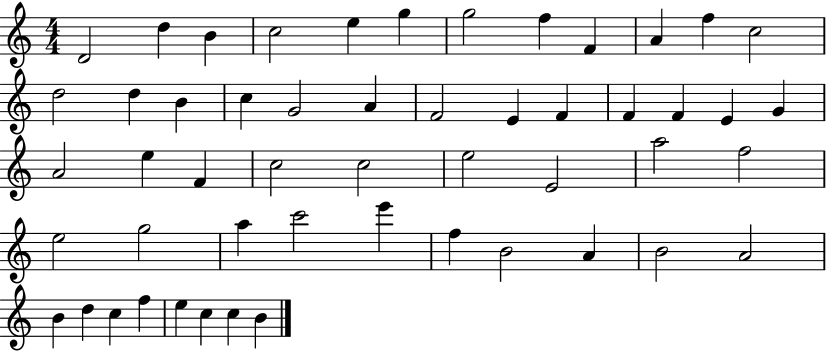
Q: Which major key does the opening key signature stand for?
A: C major